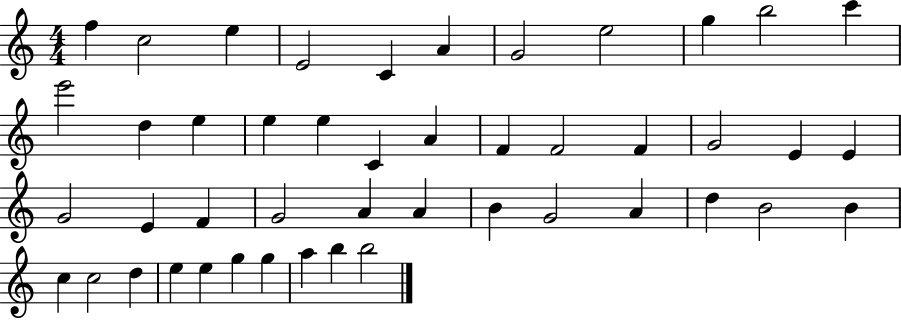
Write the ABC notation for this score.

X:1
T:
M:4/4
L:1/8
K:C
f2 c4 e2 | E4 C2 A2 | G4 e4 | g2 b4 c'2 |
e'4 d2 e2 | e2 e2 C2 A2 | F2 F4 F2 | G4 E2 E2 |
G4 E2 F2 | G4 A2 A2 | B2 G4 A2 | d2 B4 B2 |
c2 c4 d2 | e2 e2 g2 g2 | a2 b2 b4 |]